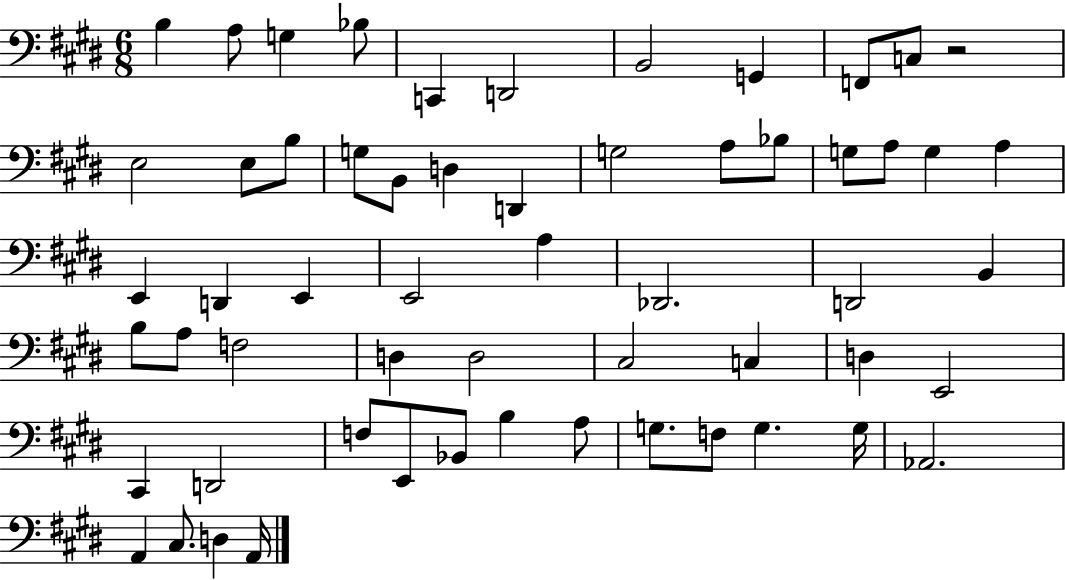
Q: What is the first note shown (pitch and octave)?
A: B3